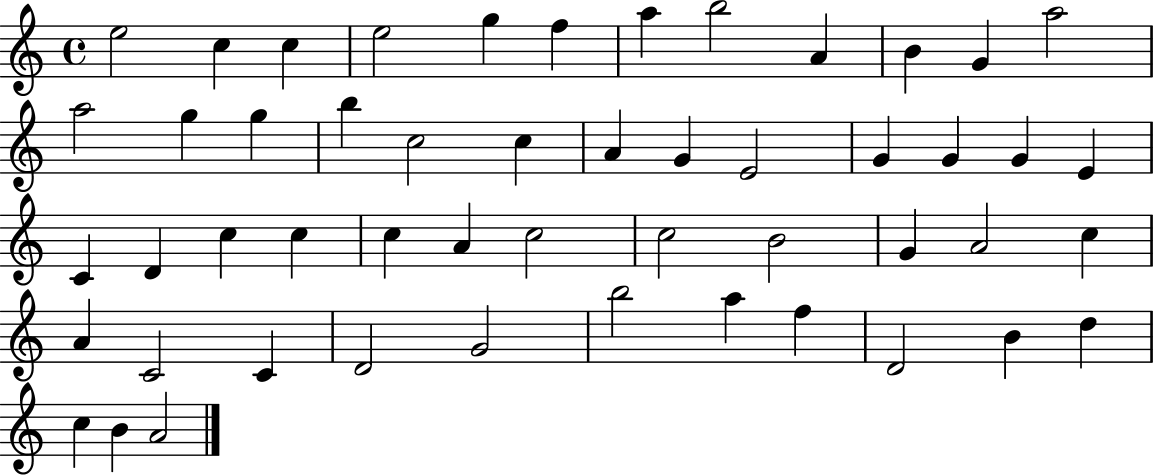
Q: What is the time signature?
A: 4/4